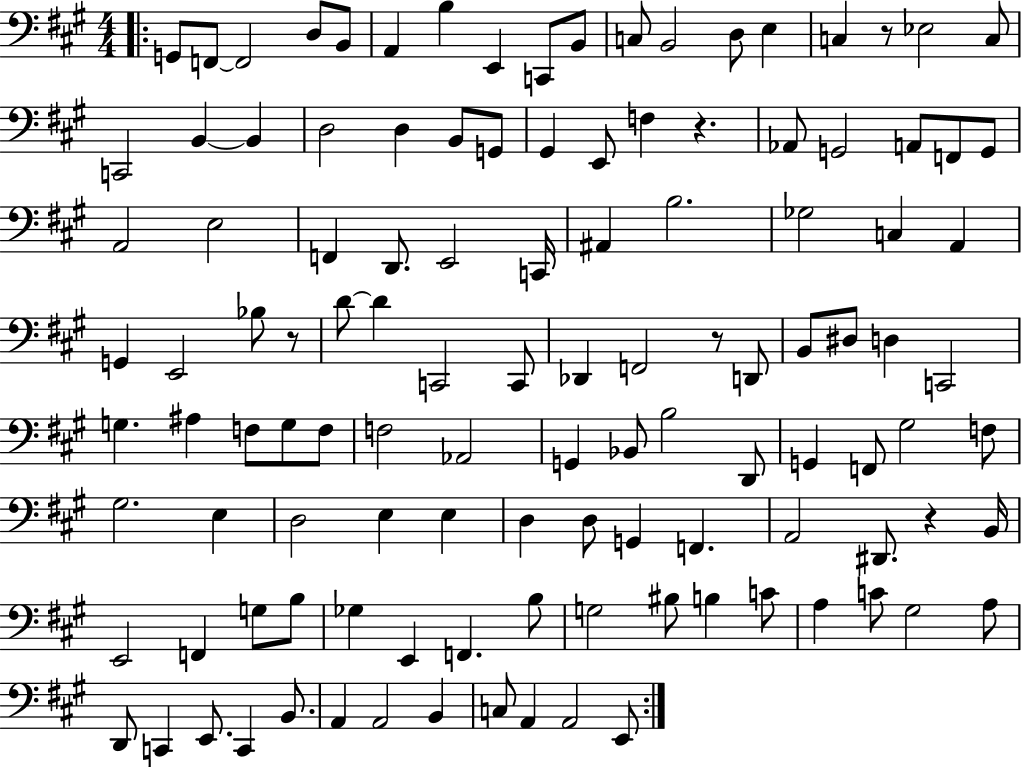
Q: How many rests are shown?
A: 5